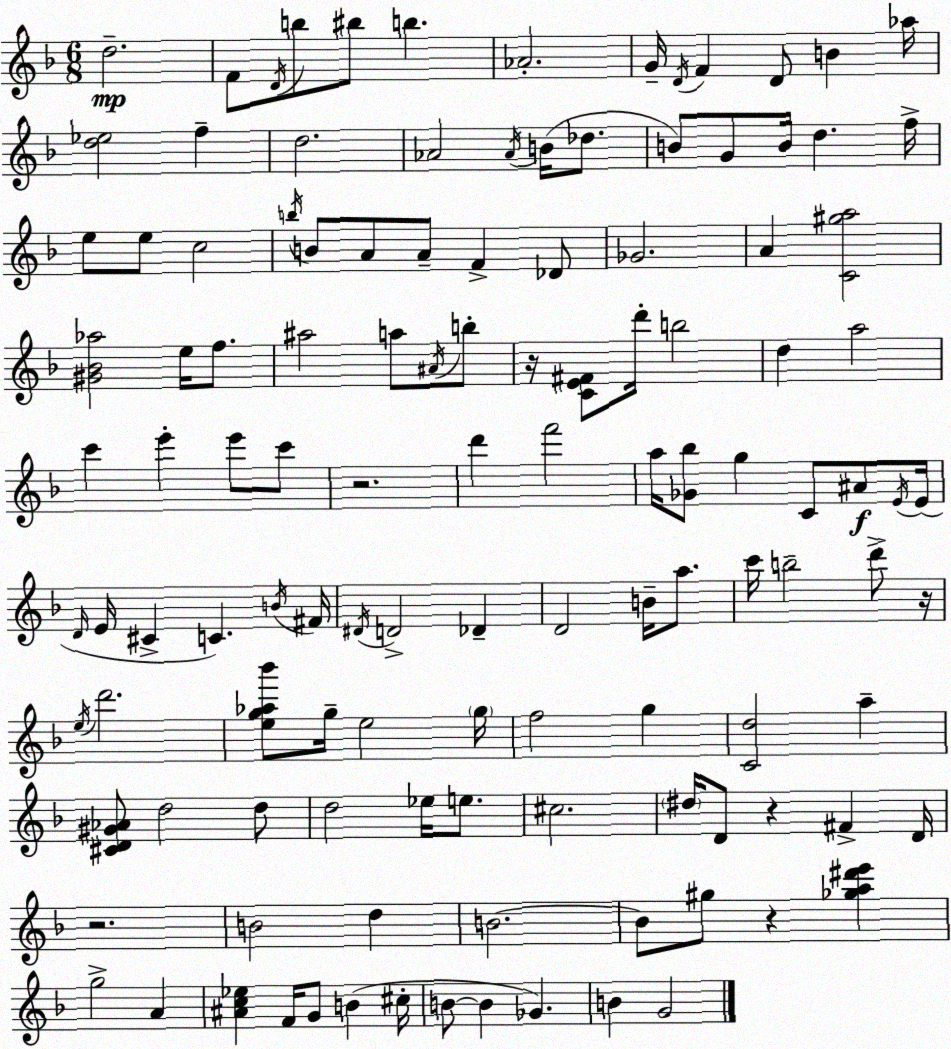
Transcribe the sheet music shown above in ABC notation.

X:1
T:
M:6/8
L:1/8
K:Dm
!mp!!tenuto!d6 | F {/D/2} =b ^b =b3 | ._A6 | !tenuto!G/2 {/D/2} F2 D =B2 _a/2 |
[d_e]4 !tenuto!f2 | d6 | _A4 {/_A/2} (=B/2 _d3/2 | =B) G =B/2 d3 !accent!f/2 |
e e c4 | {/=b/2} =B A !tenuto!A !accent!F2 _D | _G6 | A2 [C^ga]4 |
[^GB_a]4 e/2 f3/2 | ^a4 =a {/^A/2} .=b | z/2 [CE^F] .d'/2 =b4 | d2 a4 |
c'2 .e'2 e' c' | z6 | d'2 f'4 | a/2 [_Gb] =g2 C !f!^A {/E/2} (E/2 |
{D/2} E/2 !accent!^C2 =C3) {/=B/2} ^F/2 | {/^D/2} !accent!=D4 !tenuto!_D2 | D4 !tenuto!=B/2 a3/2 | c'/2 !tenuto!=b4 !accent!d' z/2 |
{/e/2} d'6 | [eg_ab'] !tenuto!g/2 e4 g/2 | f4 g2 | [Cd]4 !tenuto!a2 |
[^CD^G_A] d4 d | d4 _e/2 =e3/2 | ^c6 | ^d/2 =D z2 !accent!^F2 =D/2 |
z6 | =B4 d2 | =B6- | =B ^g z2 [_ga^d'e']2 |
!accent!g4 A2 | [^Ac_e]2 F/2 G (=B2 .^c/2 | =B- =B2 _G3) | =B2 G4 |]